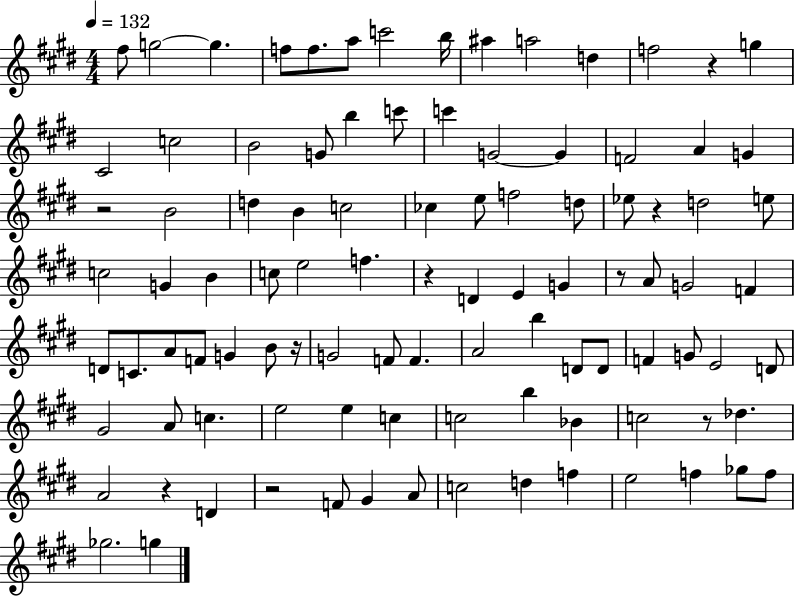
F#5/e G5/h G5/q. F5/e F5/e. A5/e C6/h B5/s A#5/q A5/h D5/q F5/h R/q G5/q C#4/h C5/h B4/h G4/e B5/q C6/e C6/q G4/h G4/q F4/h A4/q G4/q R/h B4/h D5/q B4/q C5/h Cb5/q E5/e F5/h D5/e Eb5/e R/q D5/h E5/e C5/h G4/q B4/q C5/e E5/h F5/q. R/q D4/q E4/q G4/q R/e A4/e G4/h F4/q D4/e C4/e. A4/e F4/e G4/q B4/e R/s G4/h F4/e F4/q. A4/h B5/q D4/e D4/e F4/q G4/e E4/h D4/e G#4/h A4/e C5/q. E5/h E5/q C5/q C5/h B5/q Bb4/q C5/h R/e Db5/q. A4/h R/q D4/q R/h F4/e G#4/q A4/e C5/h D5/q F5/q E5/h F5/q Gb5/e F5/e Gb5/h. G5/q